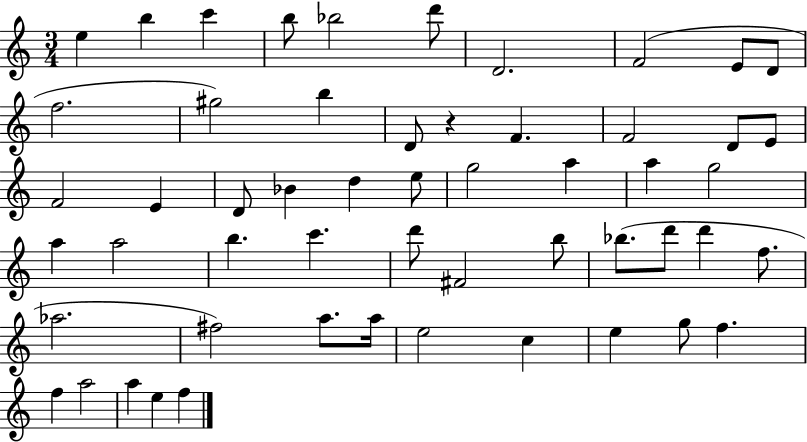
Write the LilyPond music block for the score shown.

{
  \clef treble
  \numericTimeSignature
  \time 3/4
  \key c \major
  e''4 b''4 c'''4 | b''8 bes''2 d'''8 | d'2. | f'2( e'8 d'8 | \break f''2. | gis''2) b''4 | d'8 r4 f'4. | f'2 d'8 e'8 | \break f'2 e'4 | d'8 bes'4 d''4 e''8 | g''2 a''4 | a''4 g''2 | \break a''4 a''2 | b''4. c'''4. | d'''8 fis'2 b''8 | bes''8.( d'''8 d'''4 f''8. | \break aes''2. | fis''2) a''8. a''16 | e''2 c''4 | e''4 g''8 f''4. | \break f''4 a''2 | a''4 e''4 f''4 | \bar "|."
}